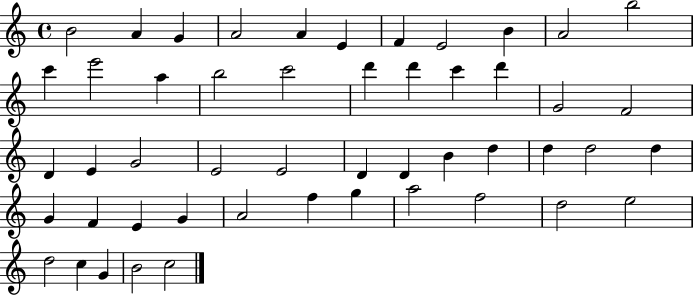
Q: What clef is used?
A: treble